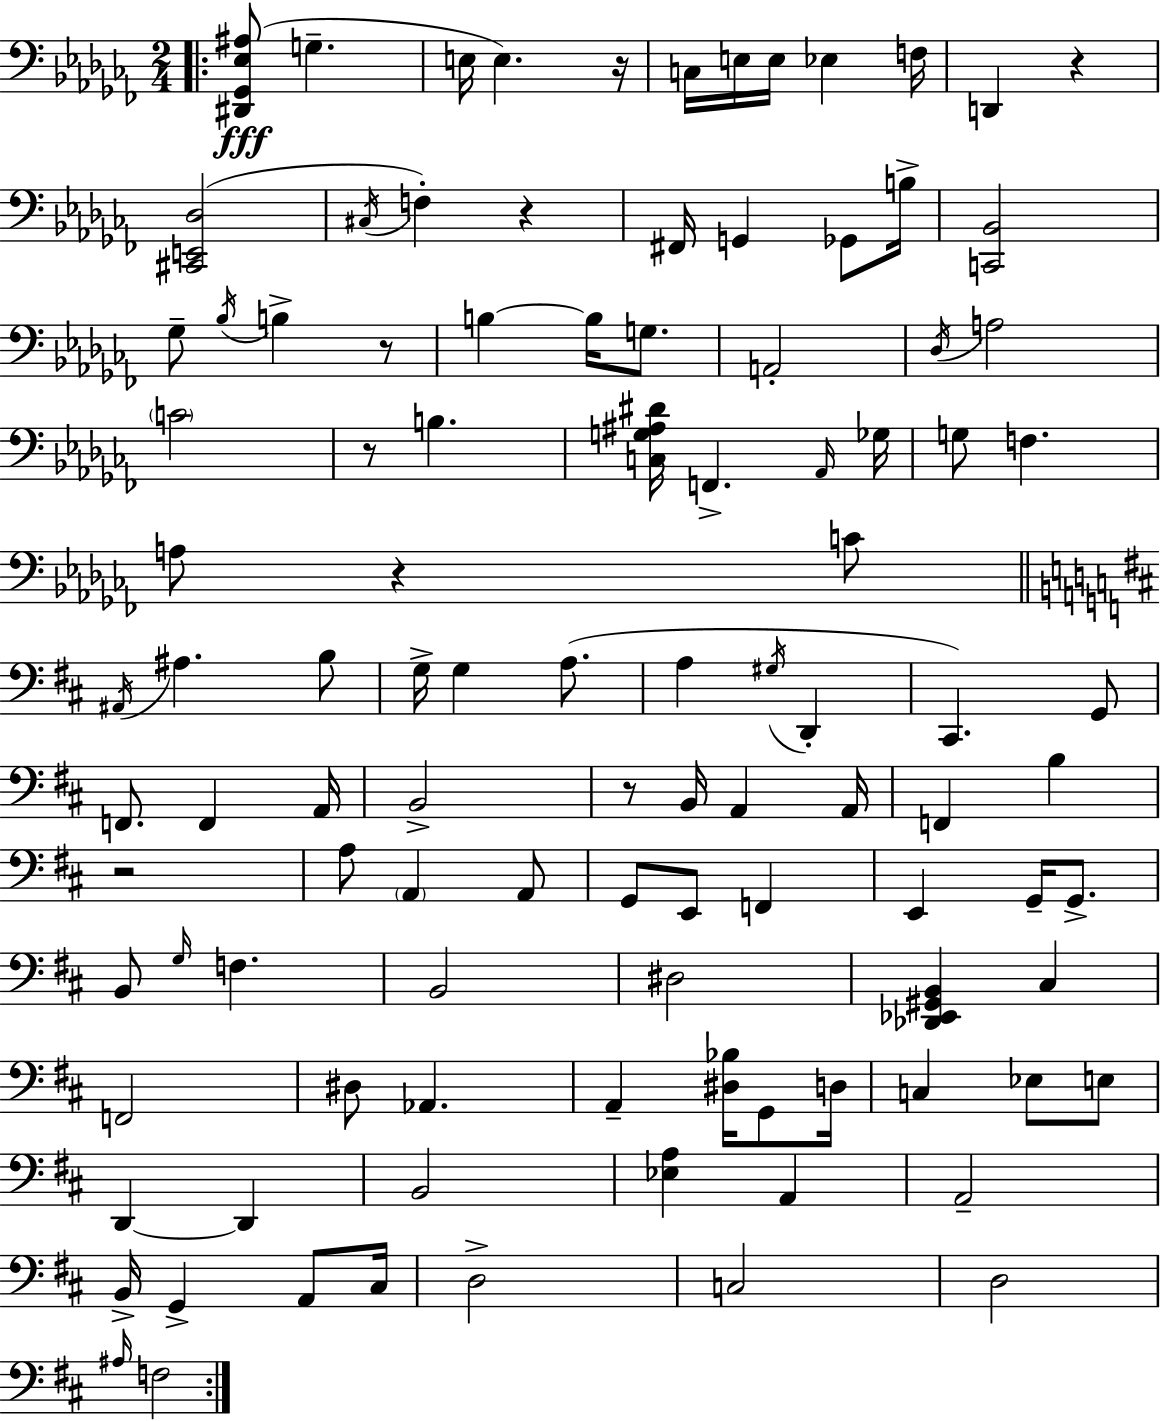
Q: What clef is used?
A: bass